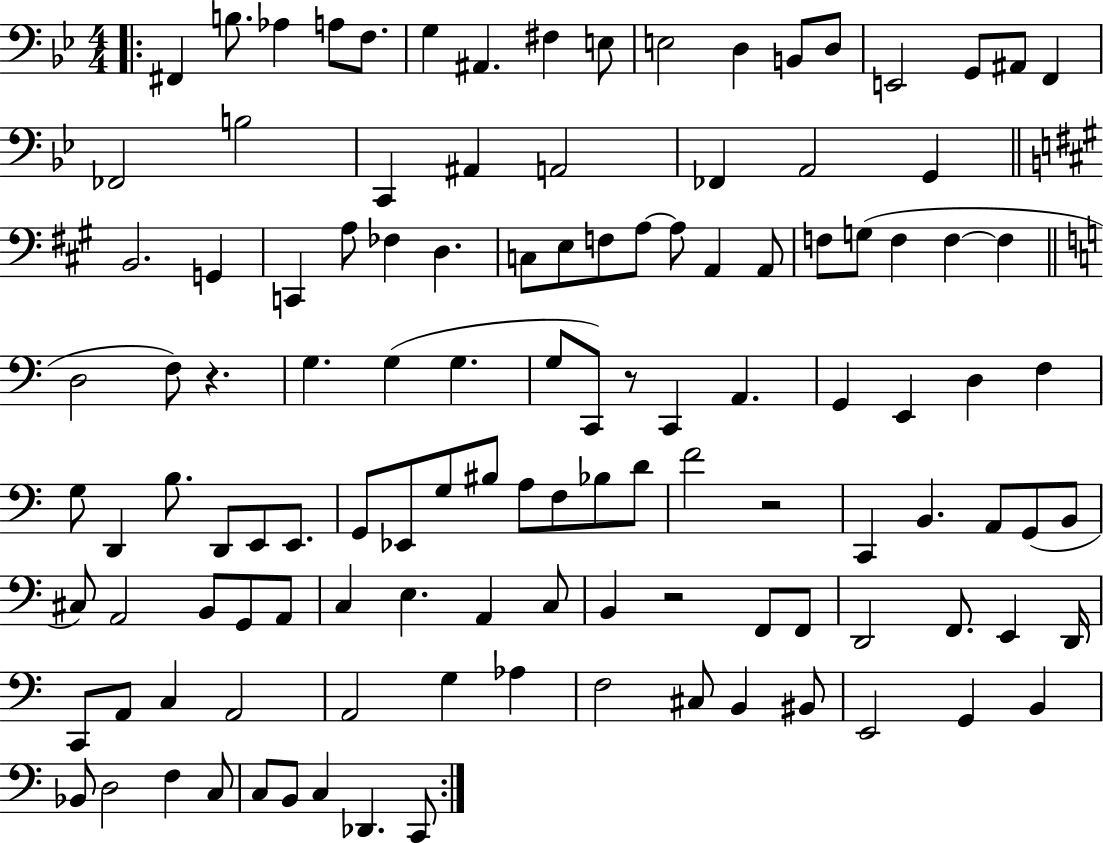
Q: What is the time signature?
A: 4/4